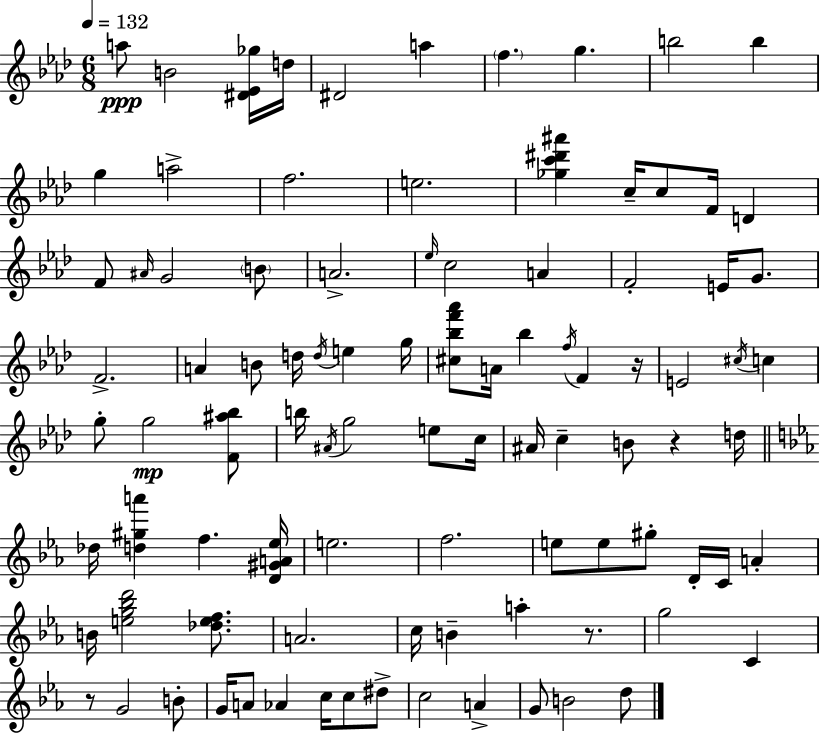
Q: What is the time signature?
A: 6/8